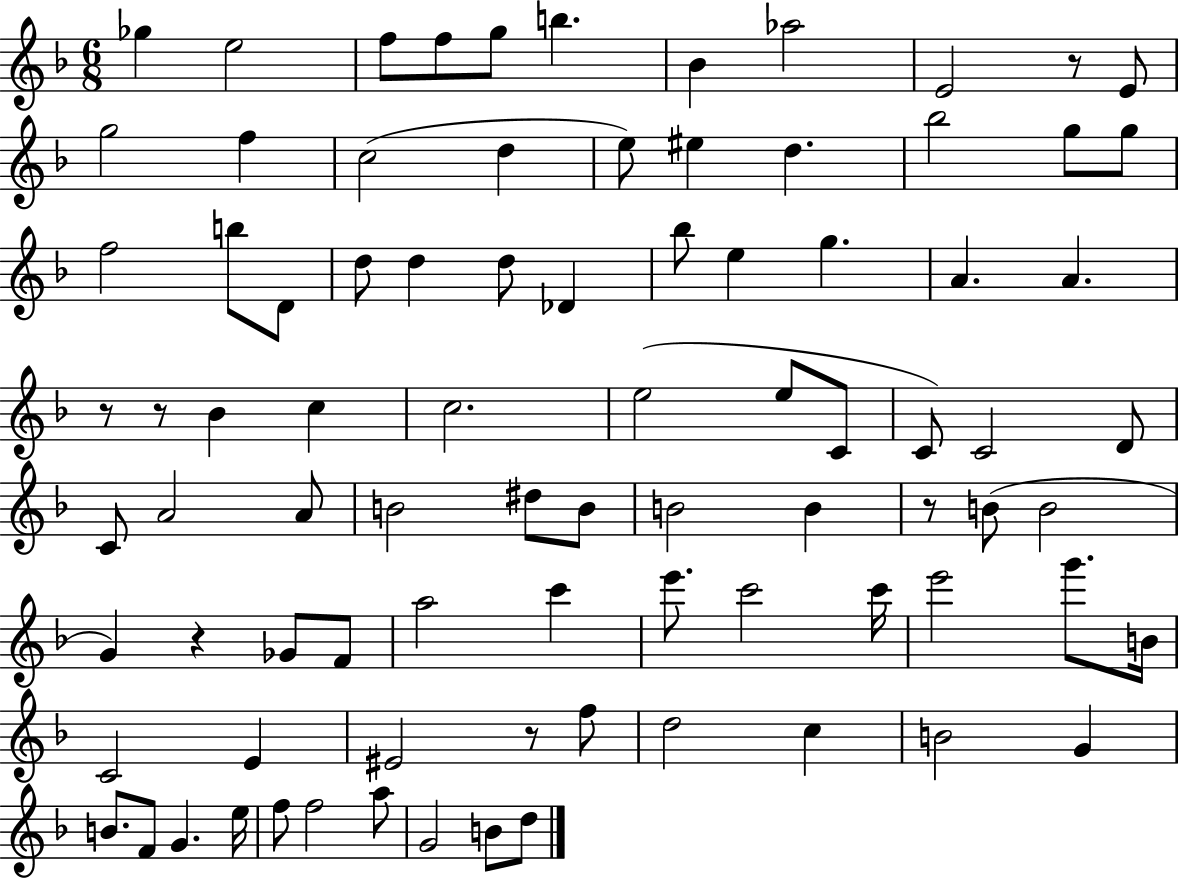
Gb5/q E5/h F5/e F5/e G5/e B5/q. Bb4/q Ab5/h E4/h R/e E4/e G5/h F5/q C5/h D5/q E5/e E#5/q D5/q. Bb5/h G5/e G5/e F5/h B5/e D4/e D5/e D5/q D5/e Db4/q Bb5/e E5/q G5/q. A4/q. A4/q. R/e R/e Bb4/q C5/q C5/h. E5/h E5/e C4/e C4/e C4/h D4/e C4/e A4/h A4/e B4/h D#5/e B4/e B4/h B4/q R/e B4/e B4/h G4/q R/q Gb4/e F4/e A5/h C6/q E6/e. C6/h C6/s E6/h G6/e. B4/s C4/h E4/q E#4/h R/e F5/e D5/h C5/q B4/h G4/q B4/e. F4/e G4/q. E5/s F5/e F5/h A5/e G4/h B4/e D5/e